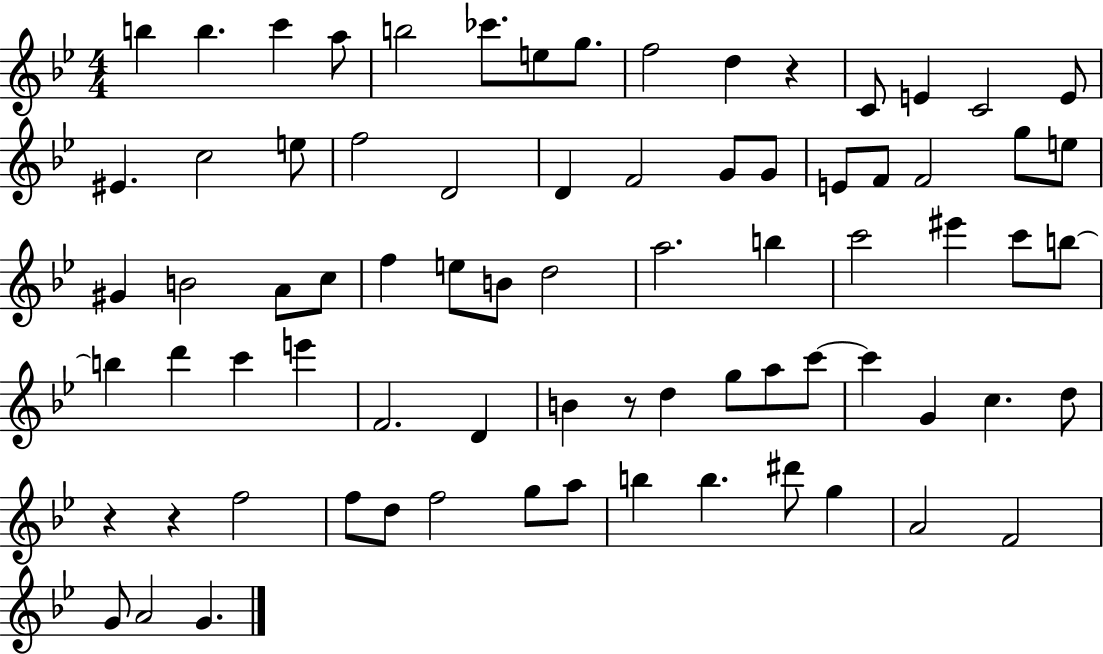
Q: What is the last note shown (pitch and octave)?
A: G4